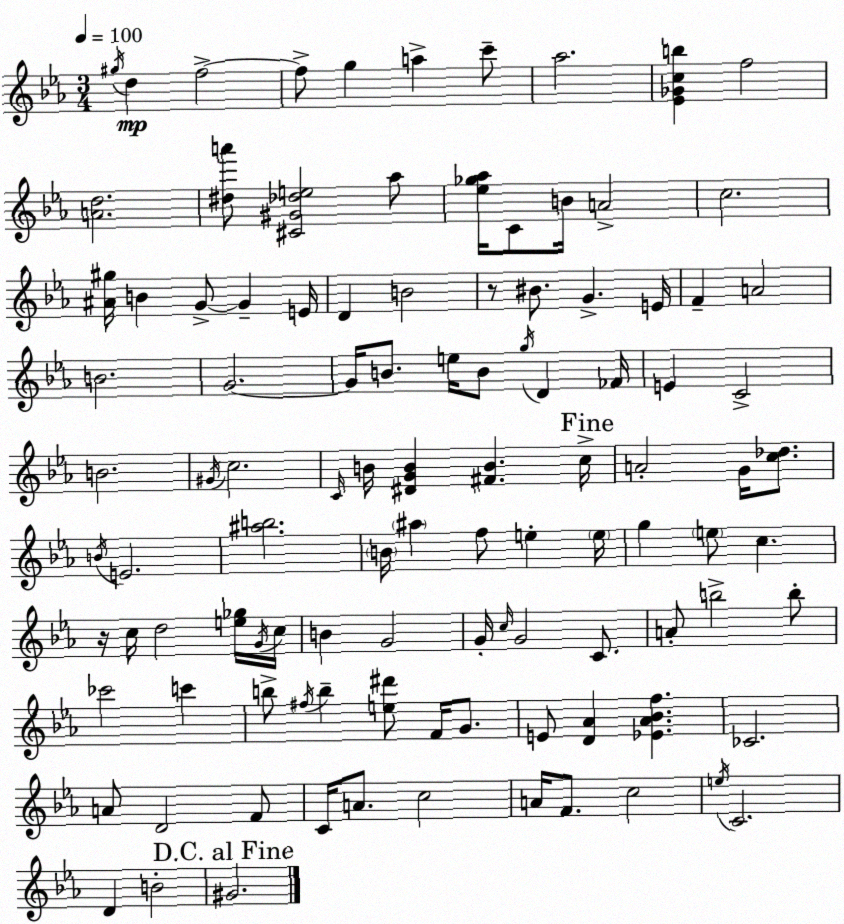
X:1
T:
M:3/4
L:1/8
Q:1/4=100
K:Eb
{/^g/2} !mp!d2 !accent!f4- | !accent!f g2 !accent!=a2 !tenuto!c' | a6 | [E_Gc=b]2 f4 |
[=Ad]6 | [^d=a'] [^C^G_d=e]4 _a | [e_ga]/2 C =B/2 !accent!=A4 | c6 |
[^A^g]/2 =B2 !accent!=G- !tenuto!=G2 =E/2 | D2 =B4 | z ^B3/2 !accent!G3 =E/2 | !tenuto!F2 =A4 |
=B6 | G6- | G/2 =B3/2 =e/2 =B {/g/2} D2 _F/2 | =E2 !accent!C4 |
=B6 | {/^G/2} c6 | {C/2} =B/2 [^DG=B]2 [^F=B]3 !accent!c/2 "^Fine"| .=A4 G/2 [c_d]3/2 |
{/=B/2} =E6 | [^a=b]6 | =B/2 ^a2 f .=e2 =e/2 | g2 =e c3 |
z/2 c/2 d4 [=e_g]/2 {/=G/2} c/2 | =B2 G4 | .G/2 {c/2} G4 C3/2 | .=A !accent!=b4 .=b |
_c'4 =c'2 | !accent!=b {/^f/2} !tenuto!=b2 [=e^d'] =F/2 G3/2 | =E [DA]2 [_EABf]3 | _C6 |
=A D4 F | C/2 =A3/2 c4 | =A/2 F3/2 c4 | {/=e/2} C6 |
D2 .=B4 | ^G6 "^D.C. al Fine"|]